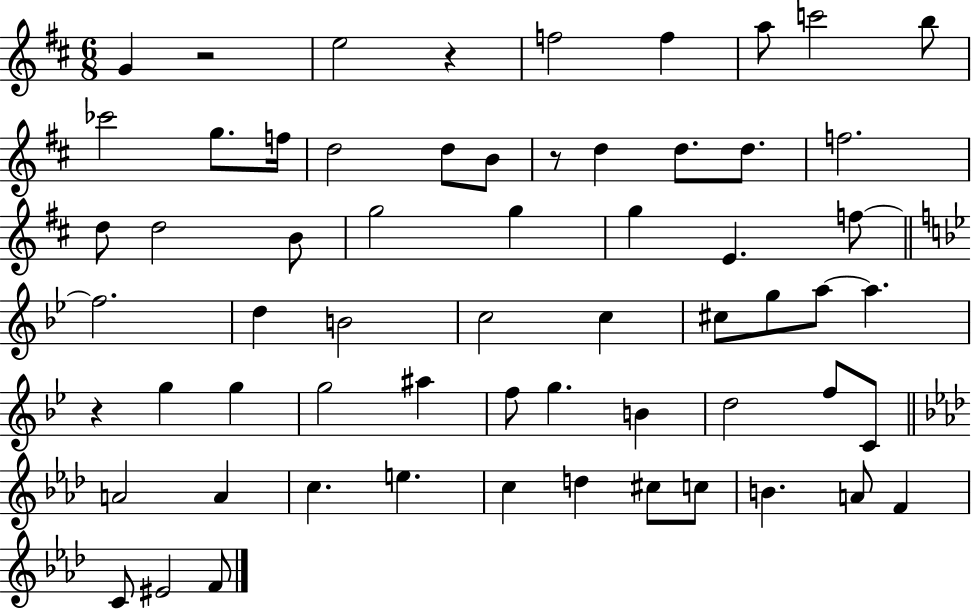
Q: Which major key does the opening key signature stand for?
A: D major